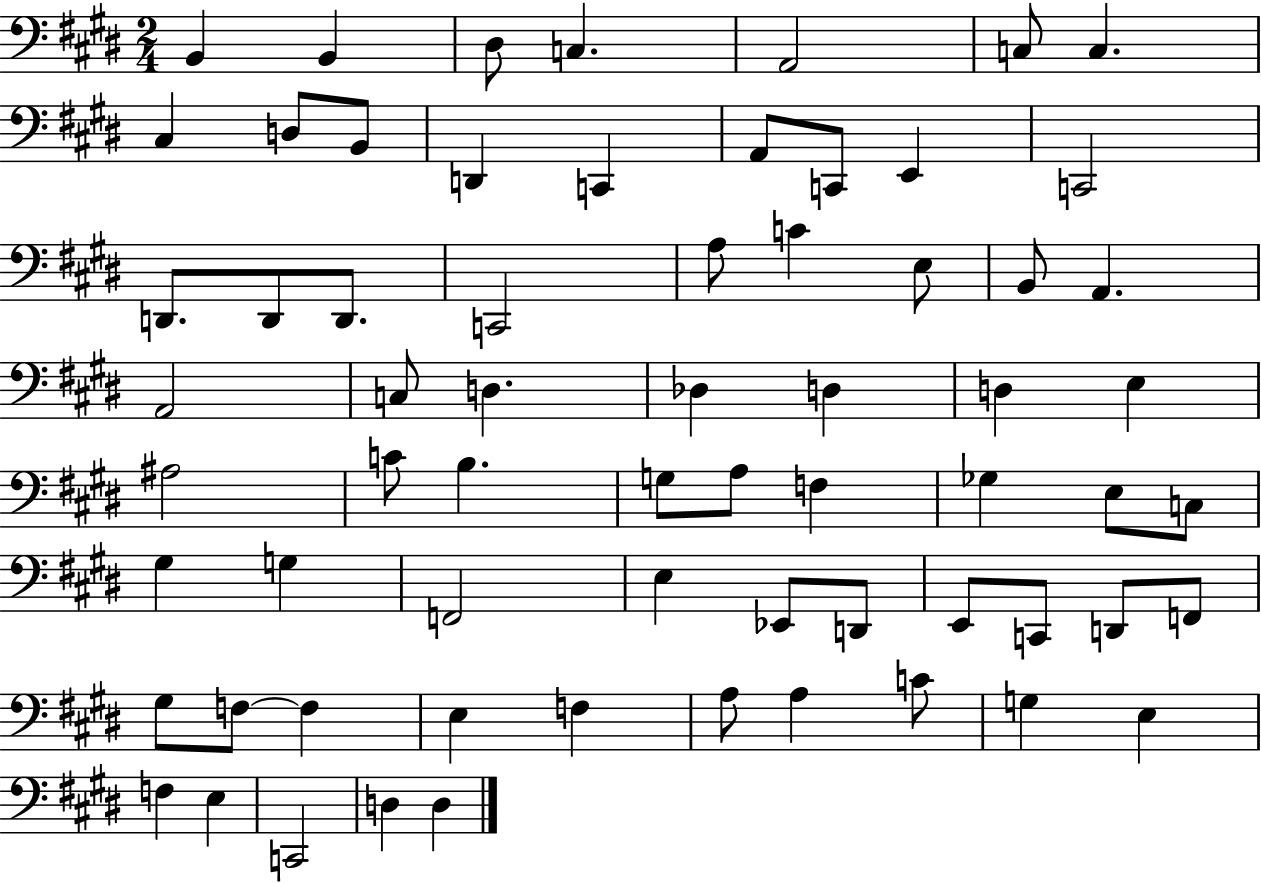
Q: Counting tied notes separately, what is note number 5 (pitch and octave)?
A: A2